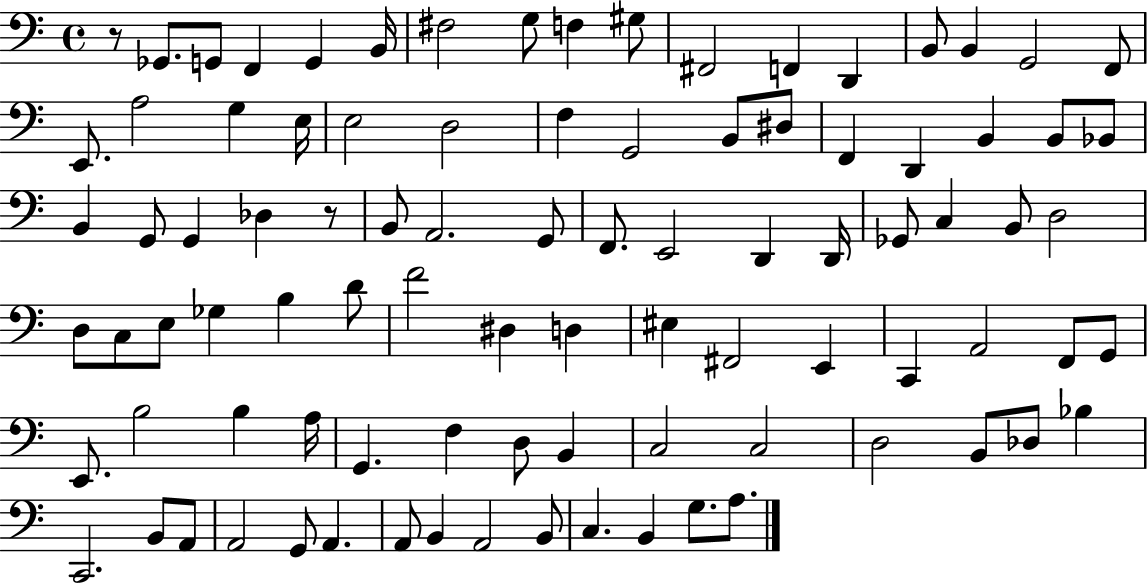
{
  \clef bass
  \time 4/4
  \defaultTimeSignature
  \key c \major
  r8 ges,8. g,8 f,4 g,4 b,16 | fis2 g8 f4 gis8 | fis,2 f,4 d,4 | b,8 b,4 g,2 f,8 | \break e,8. a2 g4 e16 | e2 d2 | f4 g,2 b,8 dis8 | f,4 d,4 b,4 b,8 bes,8 | \break b,4 g,8 g,4 des4 r8 | b,8 a,2. g,8 | f,8. e,2 d,4 d,16 | ges,8 c4 b,8 d2 | \break d8 c8 e8 ges4 b4 d'8 | f'2 dis4 d4 | eis4 fis,2 e,4 | c,4 a,2 f,8 g,8 | \break e,8. b2 b4 a16 | g,4. f4 d8 b,4 | c2 c2 | d2 b,8 des8 bes4 | \break c,2. b,8 a,8 | a,2 g,8 a,4. | a,8 b,4 a,2 b,8 | c4. b,4 g8. a8. | \break \bar "|."
}